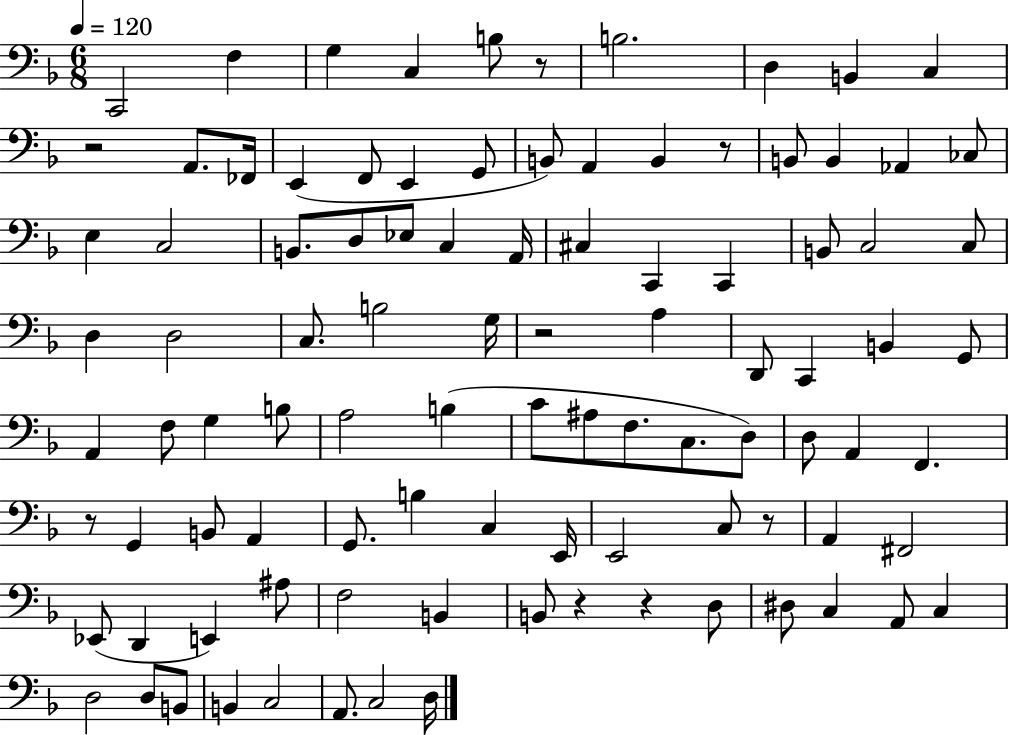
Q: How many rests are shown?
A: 8